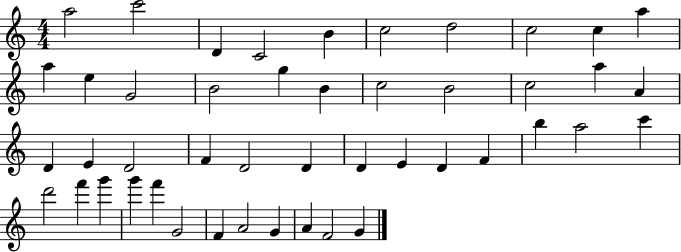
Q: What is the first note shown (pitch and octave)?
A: A5